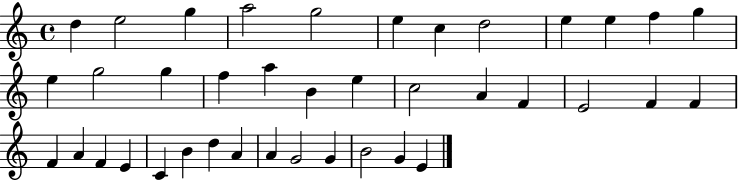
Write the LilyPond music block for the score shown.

{
  \clef treble
  \time 4/4
  \defaultTimeSignature
  \key c \major
  d''4 e''2 g''4 | a''2 g''2 | e''4 c''4 d''2 | e''4 e''4 f''4 g''4 | \break e''4 g''2 g''4 | f''4 a''4 b'4 e''4 | c''2 a'4 f'4 | e'2 f'4 f'4 | \break f'4 a'4 f'4 e'4 | c'4 b'4 d''4 a'4 | a'4 g'2 g'4 | b'2 g'4 e'4 | \break \bar "|."
}